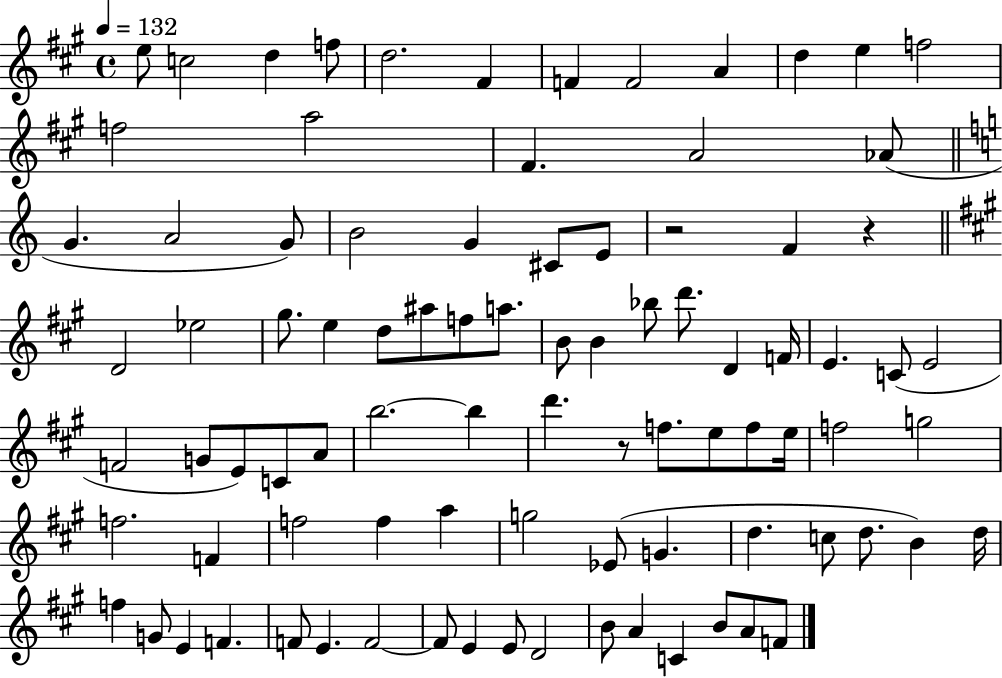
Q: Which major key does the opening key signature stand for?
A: A major